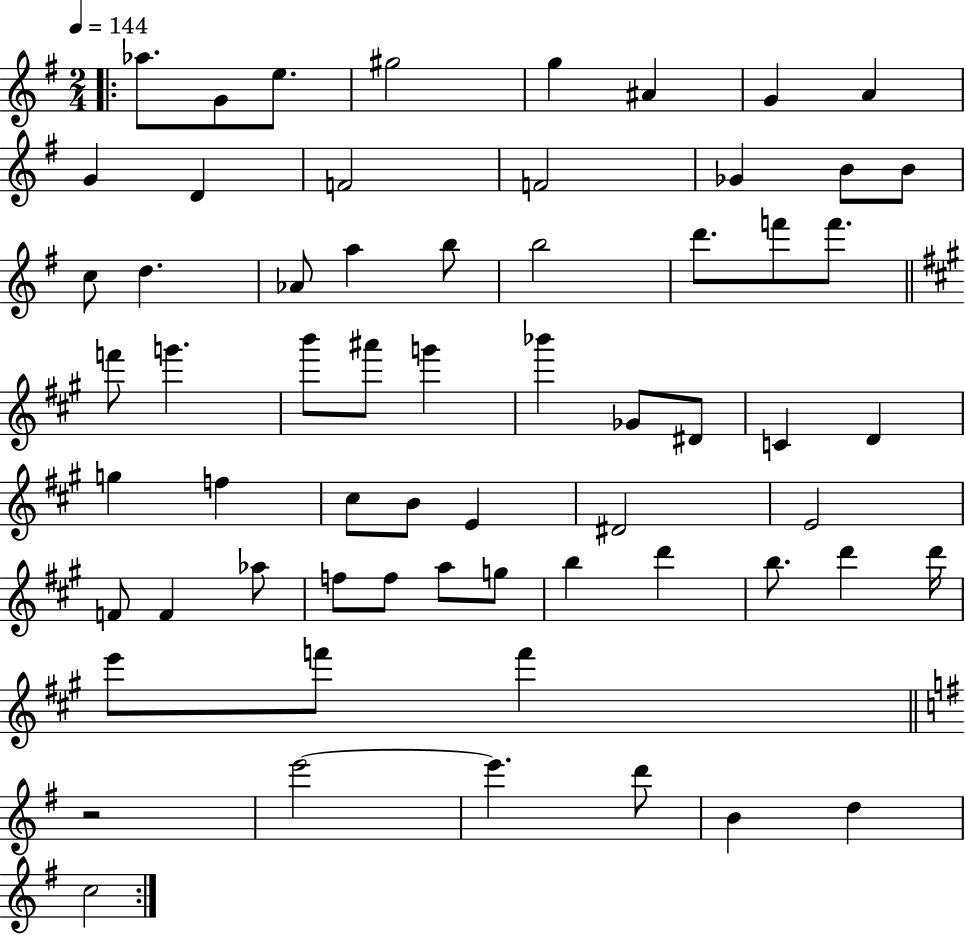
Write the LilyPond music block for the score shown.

{
  \clef treble
  \numericTimeSignature
  \time 2/4
  \key g \major
  \tempo 4 = 144
  \repeat volta 2 { \bar ".|:" aes''8. g'8 e''8. | gis''2 | g''4 ais'4 | g'4 a'4 | \break g'4 d'4 | f'2 | f'2 | ges'4 b'8 b'8 | \break c''8 d''4. | aes'8 a''4 b''8 | b''2 | d'''8. f'''8 f'''8. | \break \bar "||" \break \key a \major f'''8 g'''4. | b'''8 ais'''8 g'''4 | bes'''4 ges'8 dis'8 | c'4 d'4 | \break g''4 f''4 | cis''8 b'8 e'4 | dis'2 | e'2 | \break f'8 f'4 aes''8 | f''8 f''8 a''8 g''8 | b''4 d'''4 | b''8. d'''4 d'''16 | \break e'''8 f'''8 f'''4 | \bar "||" \break \key g \major r2 | e'''2~ | e'''4. d'''8 | b'4 d''4 | \break c''2 | }
}